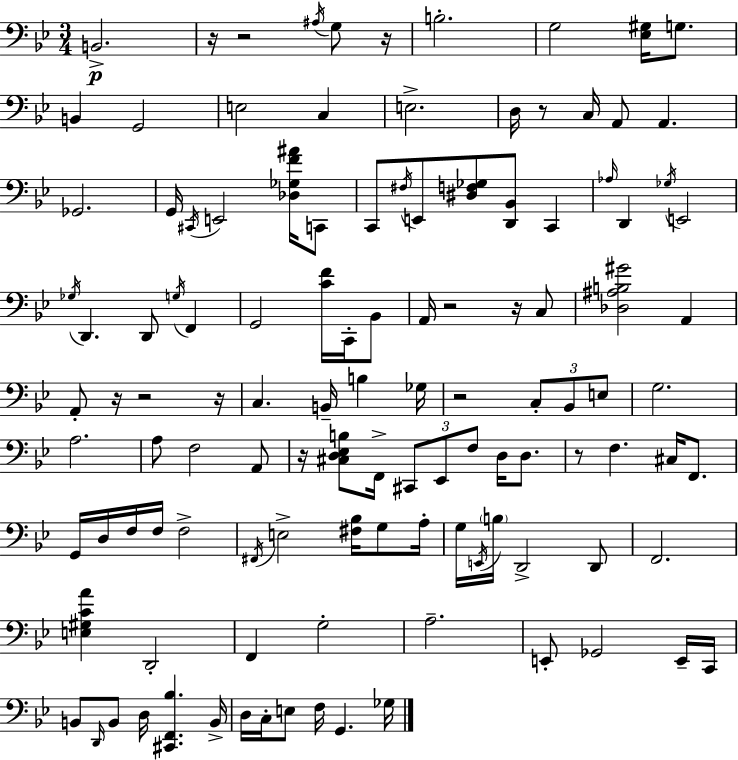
X:1
T:
M:3/4
L:1/8
K:Gm clef=bass
!p!!accent!=B,,6 | z/2 z4 {/^A,/2} G, z/2 | .=B,6 | G,4 [E,^G,]/2 =G,3/2 |
=B,,2 G,,4 | =E,4 C,2 | !accent!=E,6 | D,/2 z C,/2 A,, A,,3 |
_G,,6 | G,,/2 {/^C,,/2} =E,,4 [_D,_G,F^A]/2 =C,, | C,, {/^F,/2} =E,, [^D,=F,_G,] [=D,,B,,] C,,2 | {_A,/2} D,,2 {/_G,/2} =E,,4 |
{/_G,/2} D,,3 D,, {/=G,/2} F,,2 | G,,4 [CF]/2 .C,,/2 B,, | A,,/2 z4 z/2 C, | [_D,^A,=B,^G]4 =A,,2 |
.A,, z/2 z4 z/2 | C,3 !tenuto!=B,,/2 =B,2 _G,/2 | z4 (3.C, B,, =E, | G,6 |
A,6 | A, F,4 A,, | z/2 [^C,D,E,=B,] !accent!F,,/2 (3^C,, E,, F, D,/2 D,3/2 | z F,3 ^C,/2 F,,3/2 |
G,,/2 D,/2 F,/2 F,/2 !accent!F,4 | {/^F,,/2} !accent!=E,4 [^F,B,]/2 G, .A,/2 | G,/2 {/=E,,/2} =B,/2 !accent!D,,4 D,, | F,,6 |
[=E,^G,CA]2 .D,,4 | F,,2 .G,4 | !tenuto!A,6 | .=E,, _G,,4 !tenuto!=E,,/2 C,,/2 |
=B,, {D,,/2} =B,, D,/2 [^C,,F,,_B,]3 !accent!=B,,/2 | D,/2 .C,/2 =E, F,/2 G,,3 _G,/2 |]